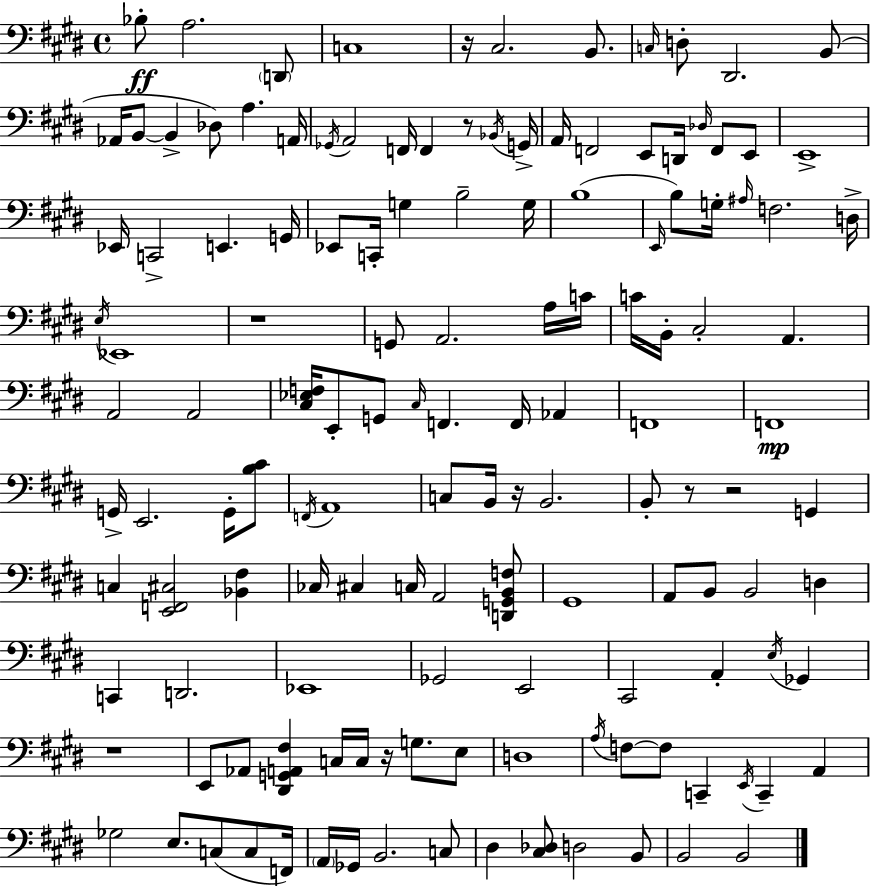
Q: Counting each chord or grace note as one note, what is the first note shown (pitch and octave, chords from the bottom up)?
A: Bb3